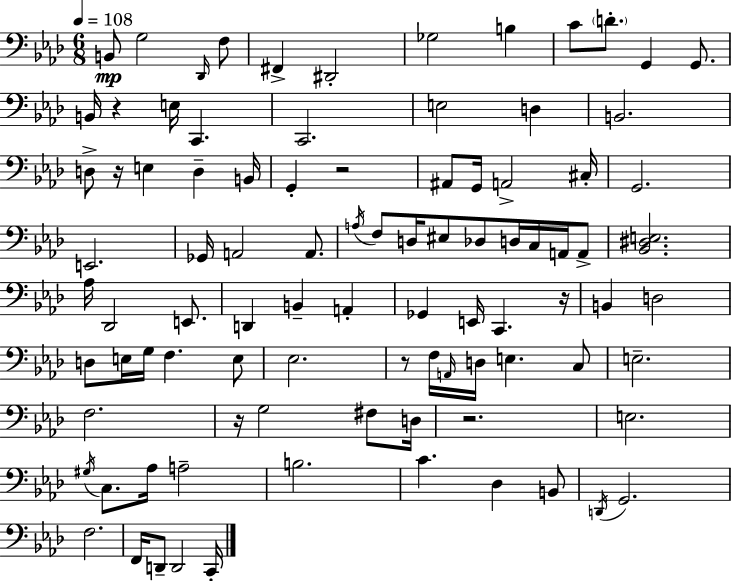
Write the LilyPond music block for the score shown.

{
  \clef bass
  \numericTimeSignature
  \time 6/8
  \key aes \major
  \tempo 4 = 108
  b,8\mp g2 \grace { des,16 } f8 | fis,4-> dis,2-. | ges2 b4 | c'8 \parenthesize d'8.-. g,4 g,8. | \break b,16 r4 e16 c,4. | c,2. | e2 d4 | b,2. | \break d8-> r16 e4 d4-- b,16 | g,4-. r2 | ais,8 g,16 a,2-> cis16-. | g,2. | \break e,2. | ges,16 a,2 a,8. | \acciaccatura { a16 } f8 d16 eis8 des8 d16 c16 a,16 a,8-> | <bes, dis e>2. | \break aes16 des,2 e,8. | d,4 b,4-- a,4-. | ges,4 e,16 c,4. r16 | b,4 d2 | \break d8 e16 g16 f4. e8 | ees2. | r8 f16 \grace { a,16 } d16 e4. c8 | e2.-- | \break f2. | r16 g2 fis8 d16 | r2. | e2. | \break \acciaccatura { gis16 } c8. aes16 a2-- | b2. | c'4. des4 b,8 | \acciaccatura { d,16 } g,2. | \break f2. | f,16 d,8-- d,2 c,16-. | \bar "|."
}